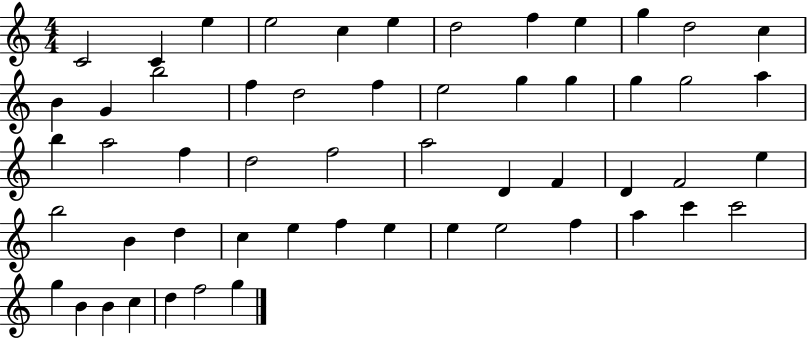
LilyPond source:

{
  \clef treble
  \numericTimeSignature
  \time 4/4
  \key c \major
  c'2 c'4 e''4 | e''2 c''4 e''4 | d''2 f''4 e''4 | g''4 d''2 c''4 | \break b'4 g'4 b''2 | f''4 d''2 f''4 | e''2 g''4 g''4 | g''4 g''2 a''4 | \break b''4 a''2 f''4 | d''2 f''2 | a''2 d'4 f'4 | d'4 f'2 e''4 | \break b''2 b'4 d''4 | c''4 e''4 f''4 e''4 | e''4 e''2 f''4 | a''4 c'''4 c'''2 | \break g''4 b'4 b'4 c''4 | d''4 f''2 g''4 | \bar "|."
}